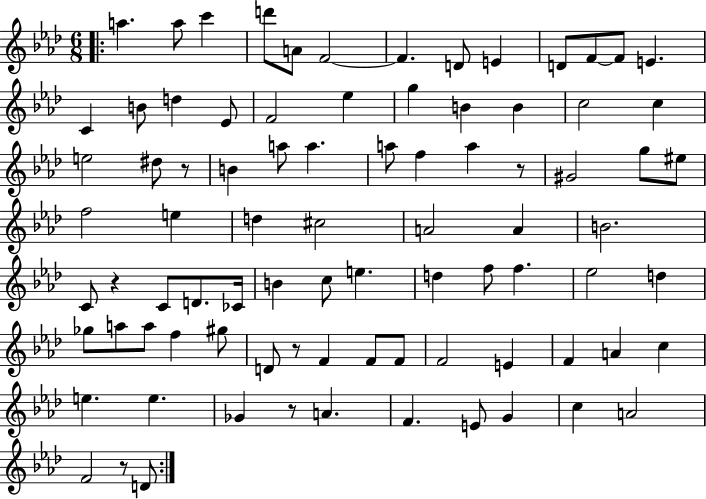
X:1
T:
M:6/8
L:1/8
K:Ab
|: =a3 =a c'2 | =d' =A F4- | F3 =D =E2 | =D F- F =E3 |
C2 =B =d2 E | F4 e2 | g2 =B2 =B2 | c4 c2 |
=e4 ^d z | =B2 =a =a3 | =a f2 =a2 z | ^G4 =g ^e |
f4 =e2 | =d2 ^c4 | =A4 =A2 | =B6 |
C z2 C =D3/2 _C/2 | =B2 c =e3 | =d2 f f3 | e4 =d2 |
_g =a =a f2 ^g | =D z F2 F F | F4 =E2 | F2 =A2 c2 |
=e3 =e3 | _G2 z =A3 | F3 =E G2 | c2 =A4 |
F4 z =D :|